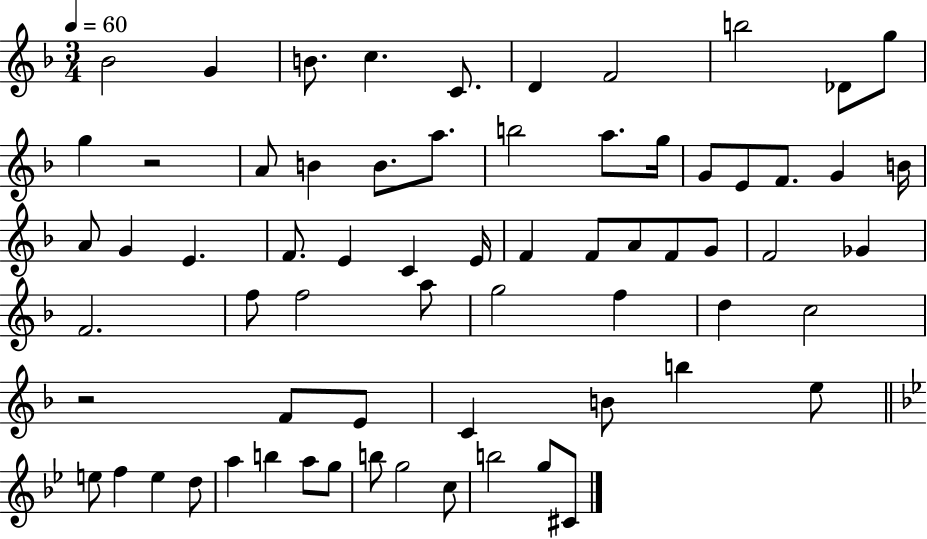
{
  \clef treble
  \numericTimeSignature
  \time 3/4
  \key f \major
  \tempo 4 = 60
  bes'2 g'4 | b'8. c''4. c'8. | d'4 f'2 | b''2 des'8 g''8 | \break g''4 r2 | a'8 b'4 b'8. a''8. | b''2 a''8. g''16 | g'8 e'8 f'8. g'4 b'16 | \break a'8 g'4 e'4. | f'8. e'4 c'4 e'16 | f'4 f'8 a'8 f'8 g'8 | f'2 ges'4 | \break f'2. | f''8 f''2 a''8 | g''2 f''4 | d''4 c''2 | \break r2 f'8 e'8 | c'4 b'8 b''4 e''8 | \bar "||" \break \key bes \major e''8 f''4 e''4 d''8 | a''4 b''4 a''8 g''8 | b''8 g''2 c''8 | b''2 g''8 cis'8 | \break \bar "|."
}